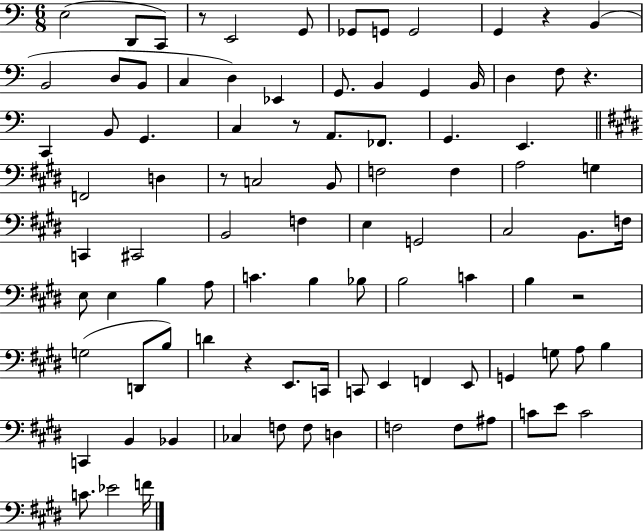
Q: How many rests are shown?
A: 7